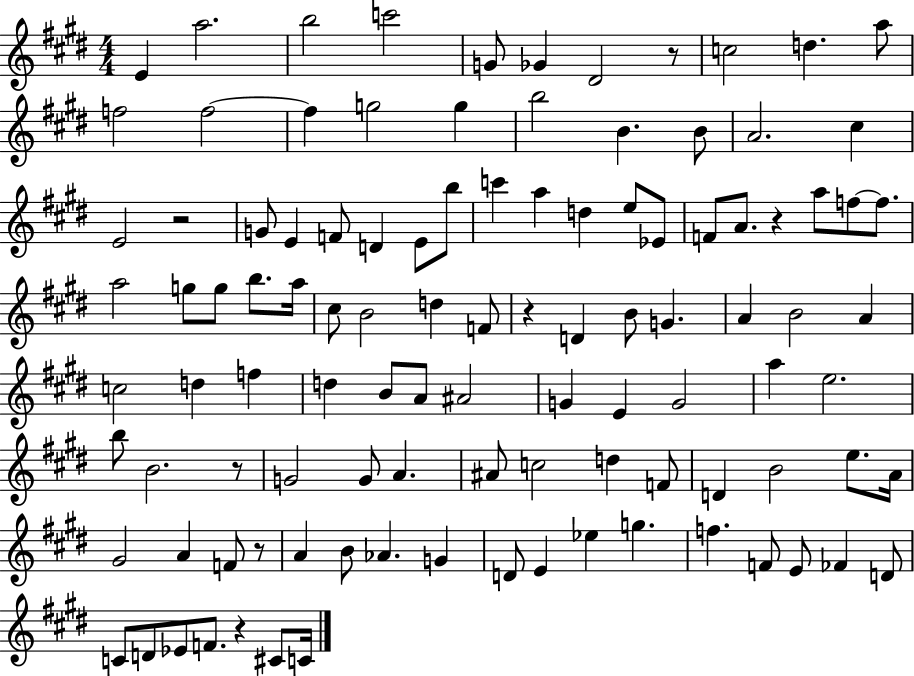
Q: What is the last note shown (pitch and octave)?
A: C4